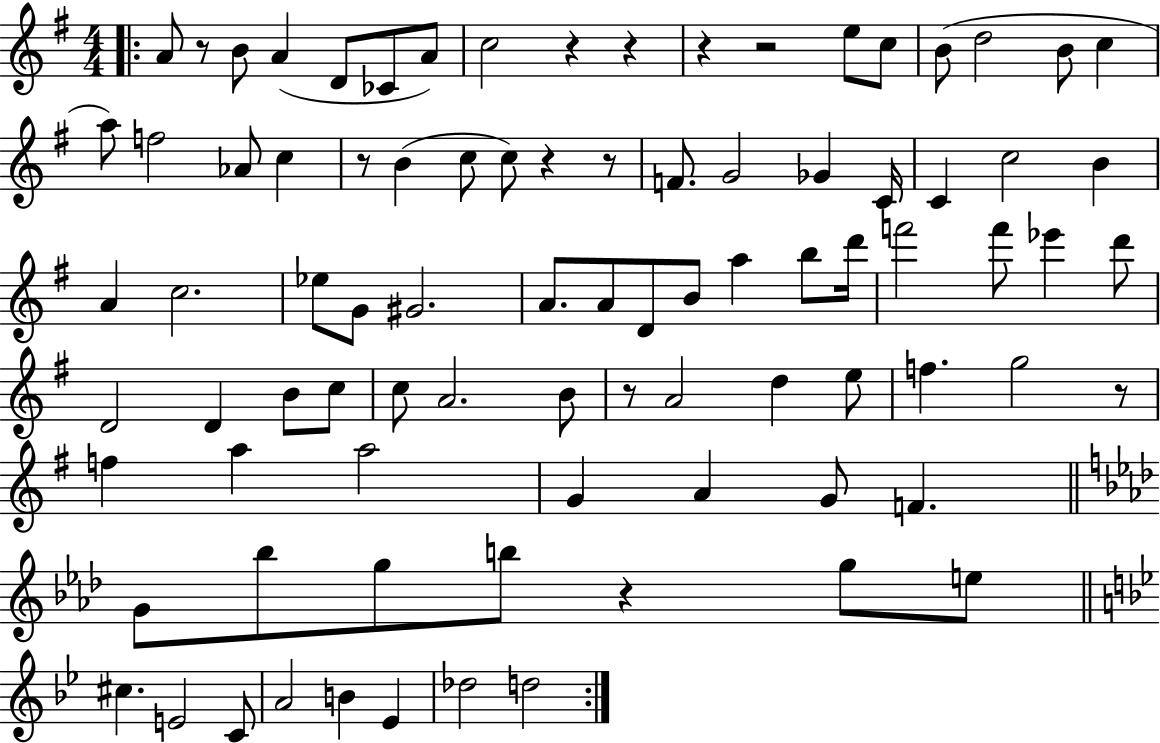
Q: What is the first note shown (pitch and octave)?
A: A4